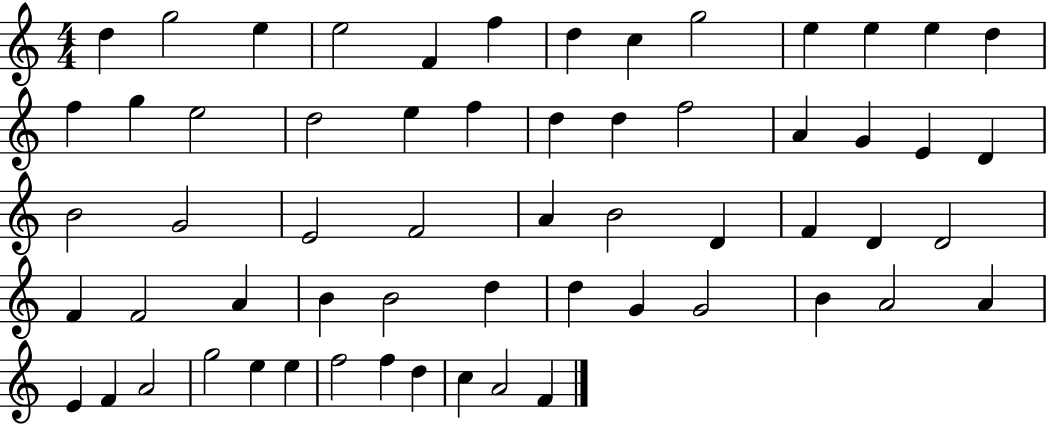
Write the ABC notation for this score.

X:1
T:
M:4/4
L:1/8
K:C
d2 g4 e2 | e4 F2 f2 | d2 c2 g4 | e2 e2 e2 d2 |
f2 g2 e4 | d4 e2 f2 | d2 d2 f4 | A2 G2 E2 D2 |
B4 G4 | E4 F4 | A2 B4 D2 | F2 D2 D4 |
F2 F4 A2 | B2 B4 d2 | d2 G2 G4 | B2 A4 A2 |
E2 F2 A4 | g4 e2 e2 | f4 f2 d2 | c2 A4 F2 |]